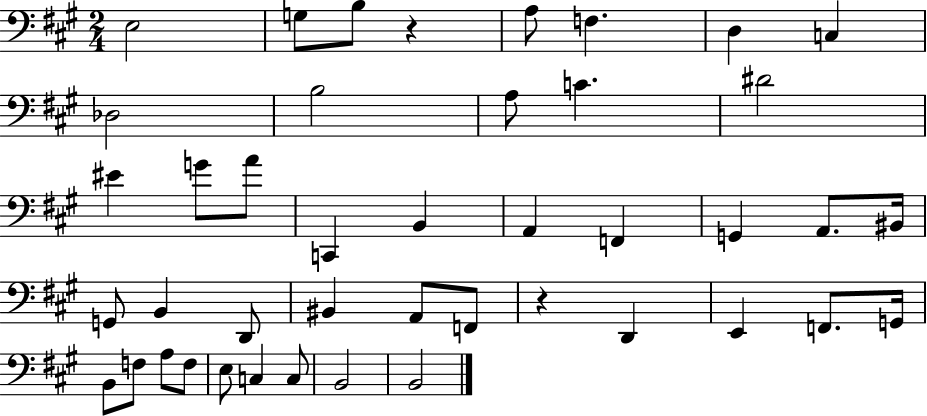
E3/h G3/e B3/e R/q A3/e F3/q. D3/q C3/q Db3/h B3/h A3/e C4/q. D#4/h E#4/q G4/e A4/e C2/q B2/q A2/q F2/q G2/q A2/e. B#2/s G2/e B2/q D2/e B#2/q A2/e F2/e R/q D2/q E2/q F2/e. G2/s B2/e F3/e A3/e F3/e E3/e C3/q C3/e B2/h B2/h